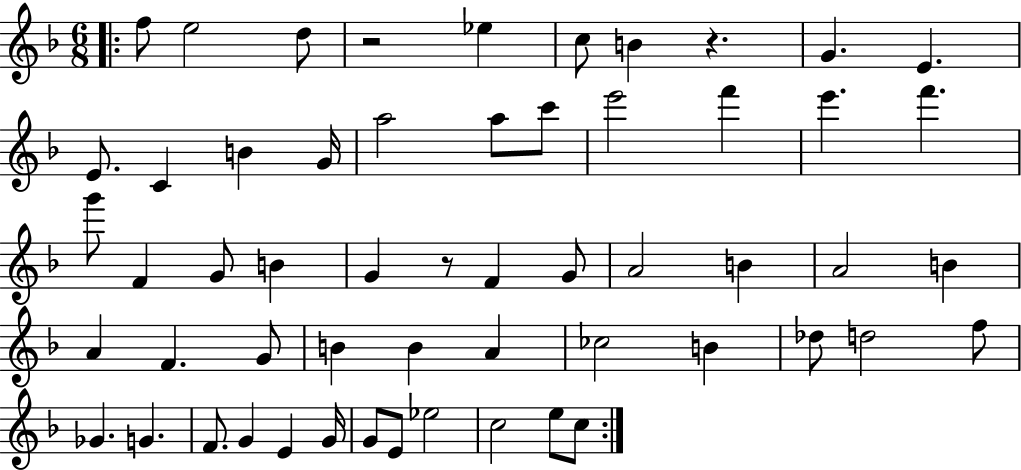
F5/e E5/h D5/e R/h Eb5/q C5/e B4/q R/q. G4/q. E4/q. E4/e. C4/q B4/q G4/s A5/h A5/e C6/e E6/h F6/q E6/q. F6/q. G6/e F4/q G4/e B4/q G4/q R/e F4/q G4/e A4/h B4/q A4/h B4/q A4/q F4/q. G4/e B4/q B4/q A4/q Cb5/h B4/q Db5/e D5/h F5/e Gb4/q. G4/q. F4/e. G4/q E4/q G4/s G4/e E4/e Eb5/h C5/h E5/e C5/e